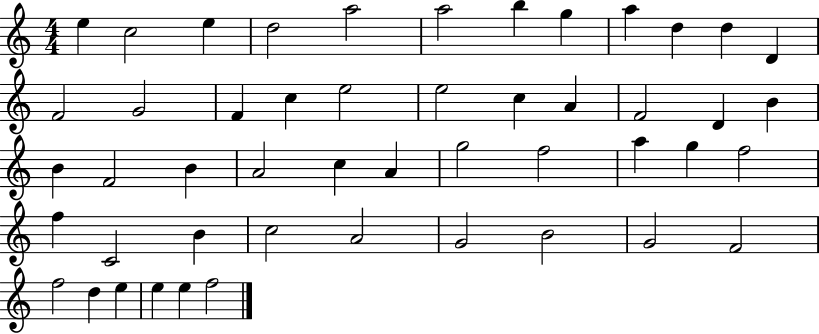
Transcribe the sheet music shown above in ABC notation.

X:1
T:
M:4/4
L:1/8
K:C
e2 c4 e2 | d4 a4 | a4 b2 g2 | a2 d2 d2 D2 |
F4 G4 | F2 c2 e4 | e4 c2 A2 | F4 D2 B2 |
B2 F4 B2 | A4 c2 A2 | g4 f4 | a2 g2 f4 |
f2 C4 B2 | c4 A4 | G4 B4 | G4 F4 |
f4 d2 e2 | e2 e2 f4 |]